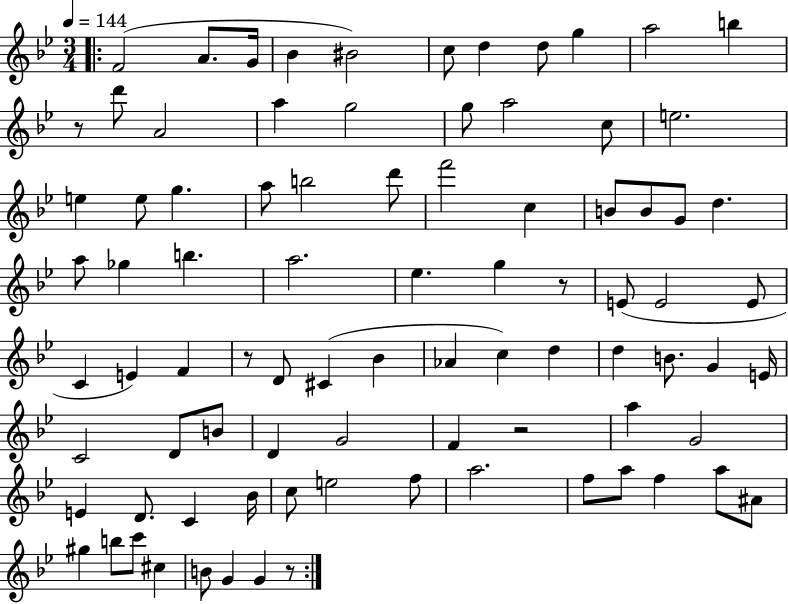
F4/h A4/e. G4/s Bb4/q B#4/h C5/e D5/q D5/e G5/q A5/h B5/q R/e D6/e A4/h A5/q G5/h G5/e A5/h C5/e E5/h. E5/q E5/e G5/q. A5/e B5/h D6/e F6/h C5/q B4/e B4/e G4/e D5/q. A5/e Gb5/q B5/q. A5/h. Eb5/q. G5/q R/e E4/e E4/h E4/e C4/q E4/q F4/q R/e D4/e C#4/q Bb4/q Ab4/q C5/q D5/q D5/q B4/e. G4/q E4/s C4/h D4/e B4/e D4/q G4/h F4/q R/h A5/q G4/h E4/q D4/e. C4/q Bb4/s C5/e E5/h F5/e A5/h. F5/e A5/e F5/q A5/e A#4/e G#5/q B5/e C6/e C#5/q B4/e G4/q G4/q R/e